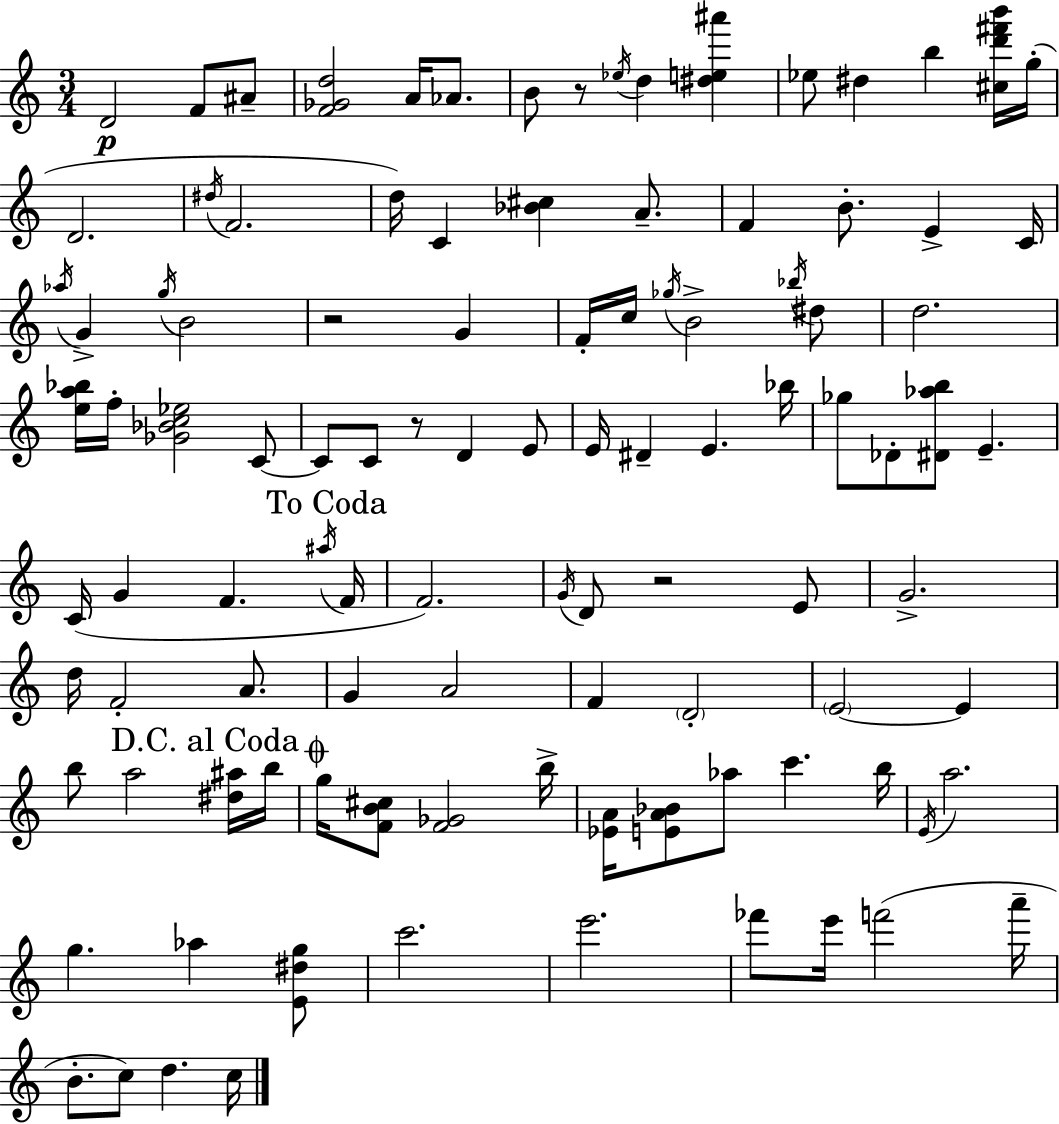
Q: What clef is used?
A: treble